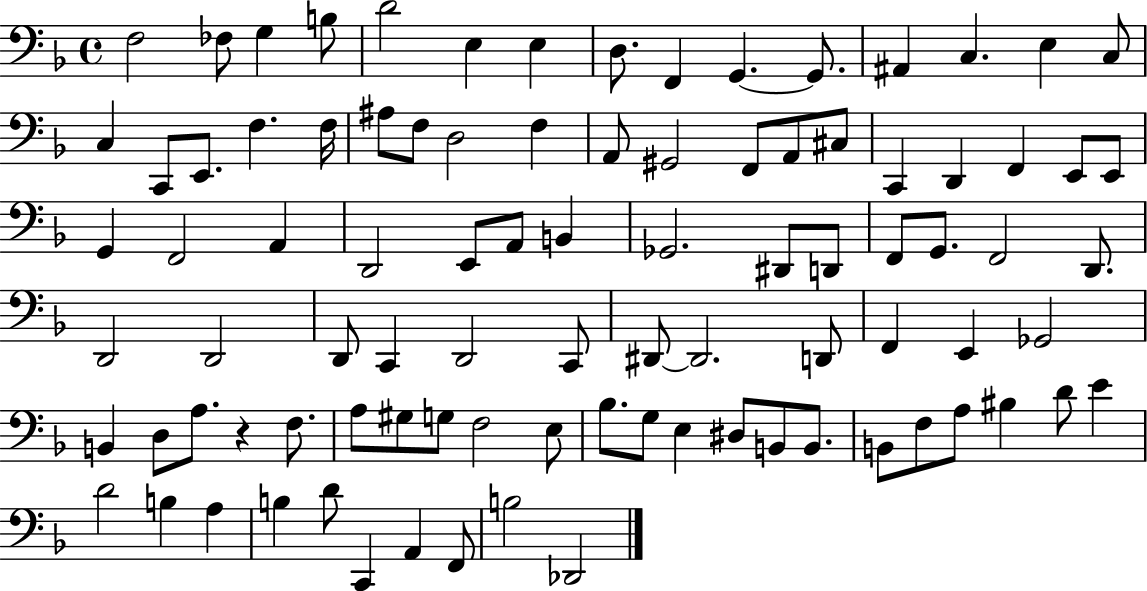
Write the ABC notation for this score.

X:1
T:
M:C
L:1/8
K:F clef=bass
F,4 _F, G,2 =B, | D4 E,2 E,2 | D,3/2 F,,2 G,,3- G,,3/2 | ^A,,2 C,3 E,2 C, |
C,2 C,, E,,3/2 F,3 F,/2 | ^A, F, D,4 F,2 | A,, ^G,,4 F,, A,, ^C, | C,,2 D,,2 F,,2 E,, E,, |
G,,2 F,,4 A,,2 | D,,4 E,, A,, =B,,2 | _G,,6 ^D,, =D,, | F,, G,,3/2 F,,4 D,,3/2 |
D,,4 D,,4 | D,, C,,2 D,,4 C,, | ^D,,- ^D,,6 =D,, | F,,2 E,,2 _G,,4 |
=B,,2 D, A,3/2 z2 F,3/2 | A, ^G, =G, F,4 E, | B,3/2 G, E,2 ^D, =B,, =B,,3/2 | =B,, F, A, ^B,2 D E2 |
D4 =B,2 A,2 | =B,2 D C,,2 A,,2 F,, | =B,4 _D,,4 |]